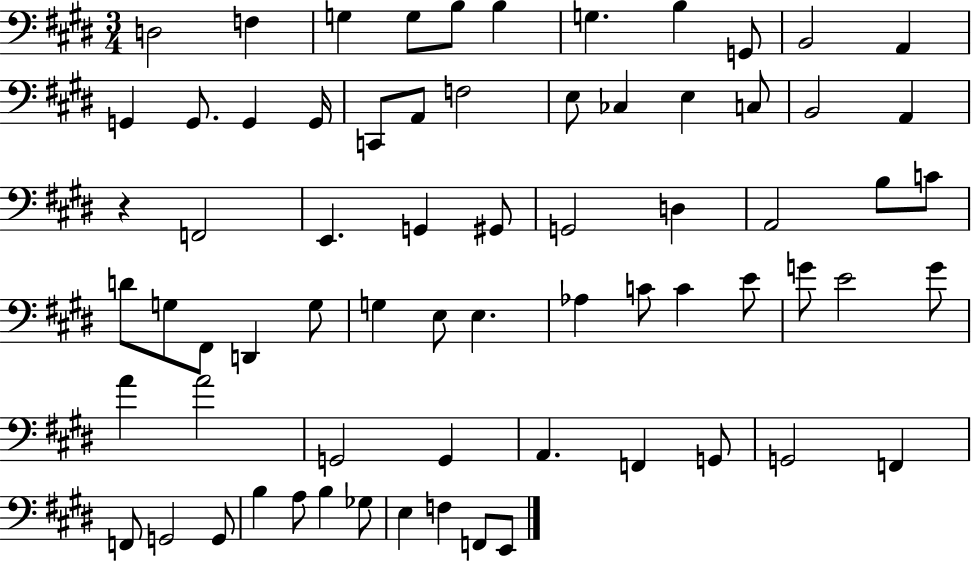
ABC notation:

X:1
T:
M:3/4
L:1/8
K:E clef=bass
=D,4 =F,2 | =G,2 =G, B, B,2 | =G,3 B,2 =G,, | B,,4 A,,2 |
=G,,2 =G,,3/2 =G,,2 =G,,/2 | =C,, A,, =F,4 | E, _C,2 E,2 =C, | B,,4 A,,2 |
z2 =F,,4 | E,,3 =G,,2 ^G,, | =G,,4 =D,2 | A,,4 B, =C |
=D =G, F,, =D,,2 =G, | =G,2 E, E,3 | _A,2 =C =C2 E | =G E4 =G |
A2 A4 | =G,,4 =G,,2 | A,,3 =F,,2 =G,, | =G,,4 =F,,2 |
=F,, =G,,4 =G,, | B,2 A, B,2 _G, | E,2 =F,2 =F,, E,, |]